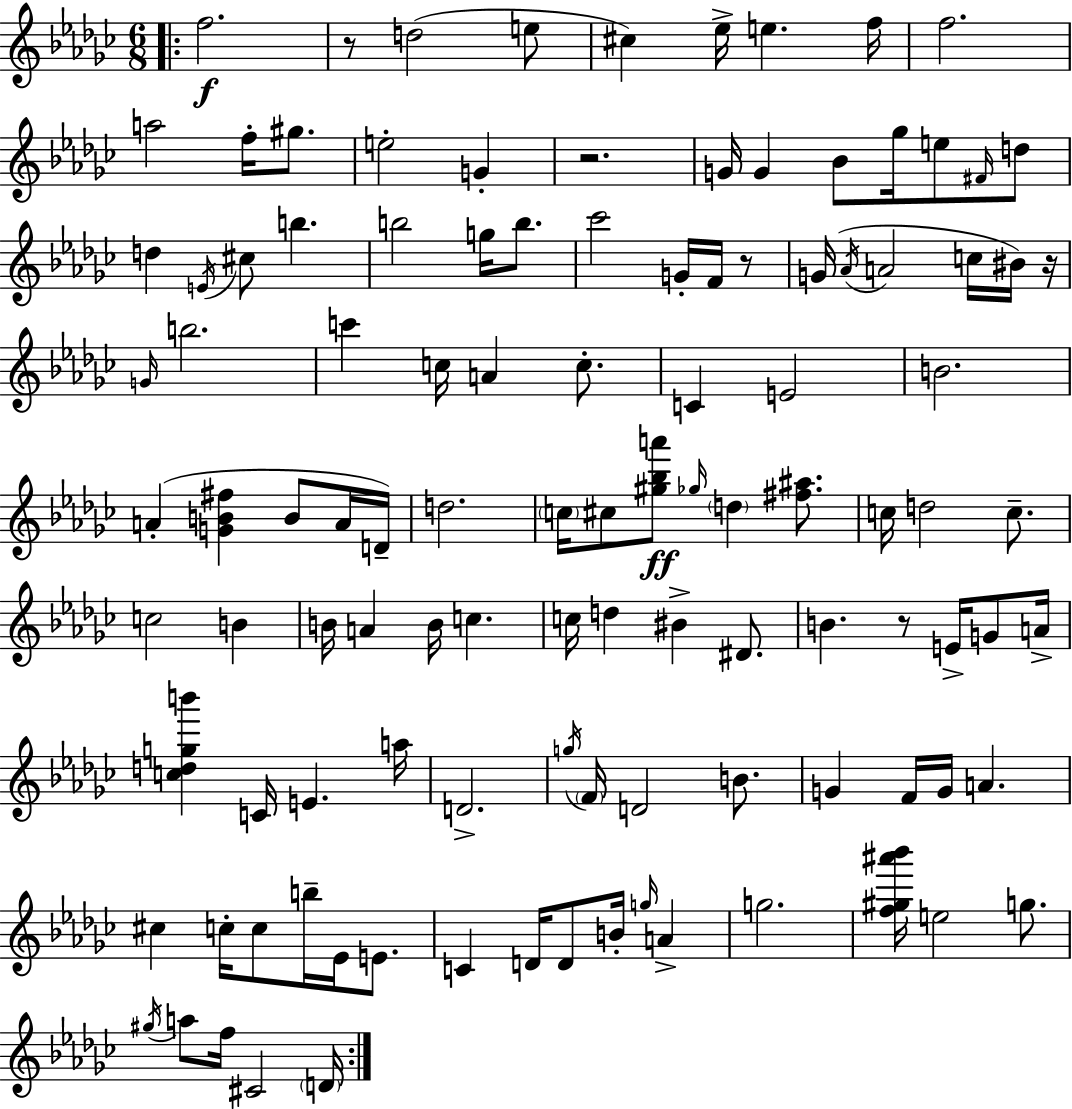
F5/h. R/e D5/h E5/e C#5/q Eb5/s E5/q. F5/s F5/h. A5/h F5/s G#5/e. E5/h G4/q R/h. G4/s G4/q Bb4/e Gb5/s E5/e {F#4/s} D5/e D5/q {E4/s} C#5/e B5/q. B5/h G5/s B5/e. Cb6/h G4/s F4/s R/e G4/s {Ab4/s} A4/h C5/s B#4/s R/s {G4/s} B5/h. C6/q C5/s A4/q C5/e. C4/q E4/h B4/h. A4/q [G4,B4,F#5]/q B4/e A4/s D4/s D5/h. C5/s C#5/e [G#5,Bb5,A6]/e {Gb5/s} D5/q [F#5,A#5]/e. C5/s D5/h C5/e. C5/h B4/q B4/s A4/q B4/s C5/q. C5/s D5/q B#4/q D#4/e. B4/q. R/e E4/s G4/e A4/s [C5,D5,G5,B6]/q C4/s E4/q. A5/s D4/h. {G5/s} F4/s D4/h B4/e. G4/q F4/s G4/s A4/q. C#5/q C5/s C5/e B5/s Eb4/s E4/e. C4/q D4/s D4/e B4/s {G5/s} A4/q G5/h. [F5,G#5,A#6,Bb6]/s E5/h G5/e. {G#5/s} A5/e F5/s C#4/h D4/s